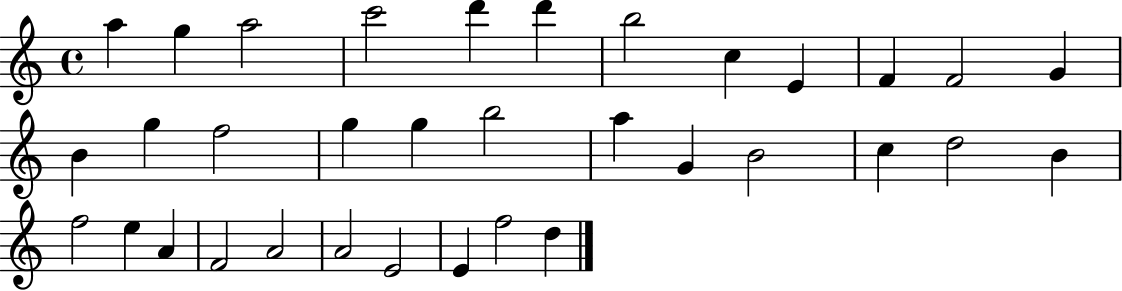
X:1
T:
M:C
L:1/8
K:C
a2 g2 a4 | c'4 d'2 d'2 | b4 c2 E2 | F2 F4 G2 |
B2 g2 f4 | g2 g2 b4 | a2 G2 B4 | c2 d4 B2 |
f4 e2 A2 | F4 A4 | A4 E4 | E2 f4 d2 |]